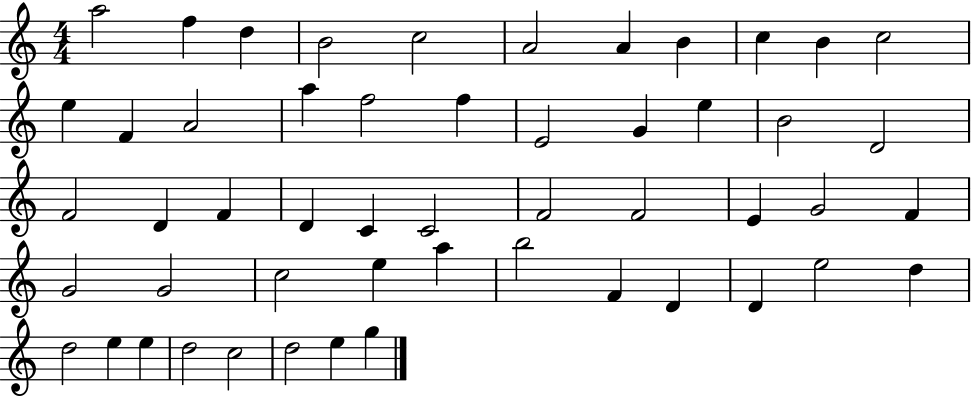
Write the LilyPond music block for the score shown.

{
  \clef treble
  \numericTimeSignature
  \time 4/4
  \key c \major
  a''2 f''4 d''4 | b'2 c''2 | a'2 a'4 b'4 | c''4 b'4 c''2 | \break e''4 f'4 a'2 | a''4 f''2 f''4 | e'2 g'4 e''4 | b'2 d'2 | \break f'2 d'4 f'4 | d'4 c'4 c'2 | f'2 f'2 | e'4 g'2 f'4 | \break g'2 g'2 | c''2 e''4 a''4 | b''2 f'4 d'4 | d'4 e''2 d''4 | \break d''2 e''4 e''4 | d''2 c''2 | d''2 e''4 g''4 | \bar "|."
}